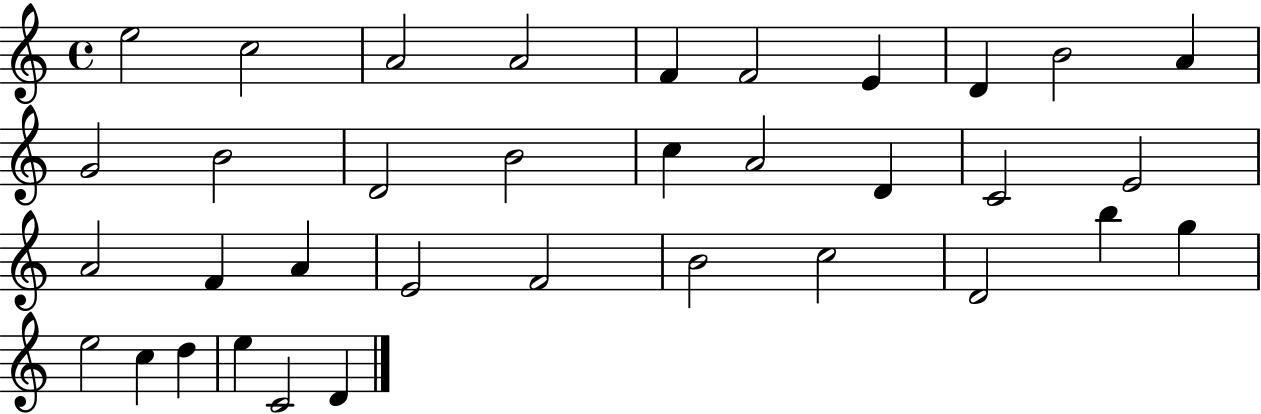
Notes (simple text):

E5/h C5/h A4/h A4/h F4/q F4/h E4/q D4/q B4/h A4/q G4/h B4/h D4/h B4/h C5/q A4/h D4/q C4/h E4/h A4/h F4/q A4/q E4/h F4/h B4/h C5/h D4/h B5/q G5/q E5/h C5/q D5/q E5/q C4/h D4/q